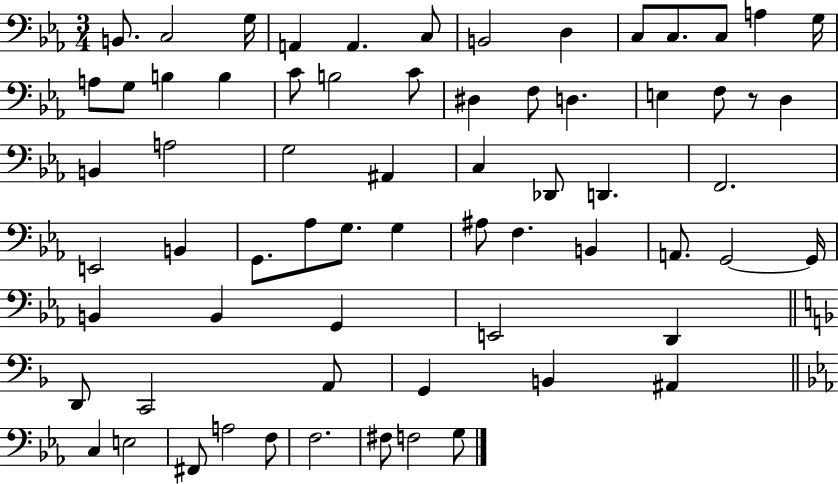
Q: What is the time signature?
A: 3/4